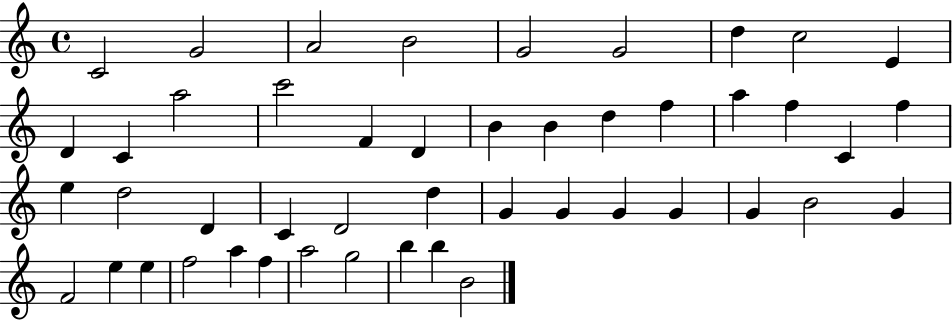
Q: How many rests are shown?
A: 0